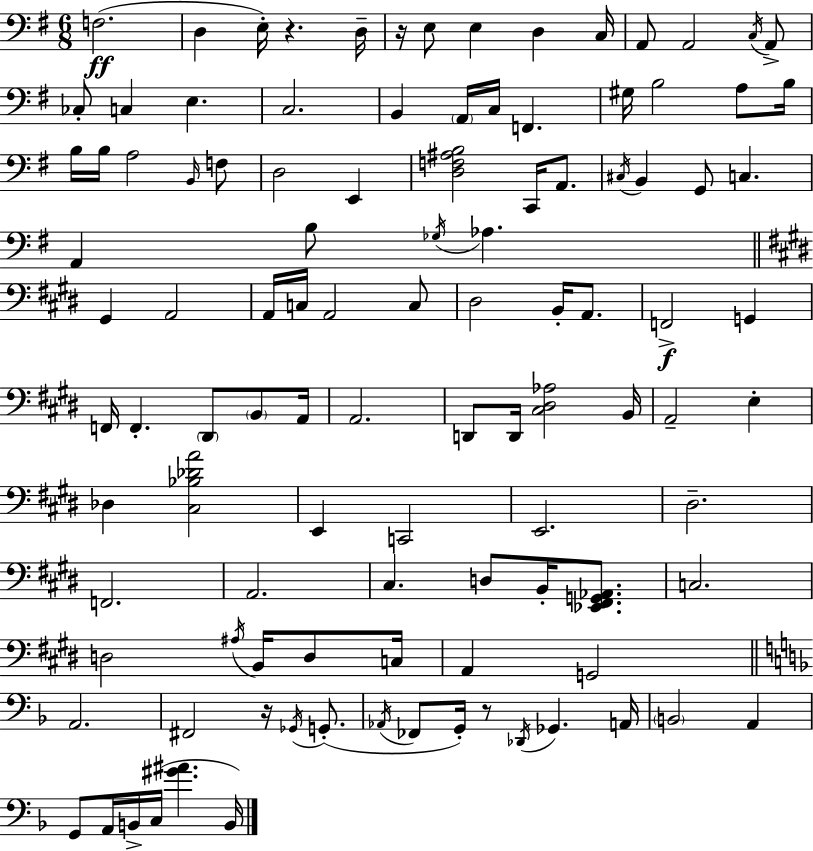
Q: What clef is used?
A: bass